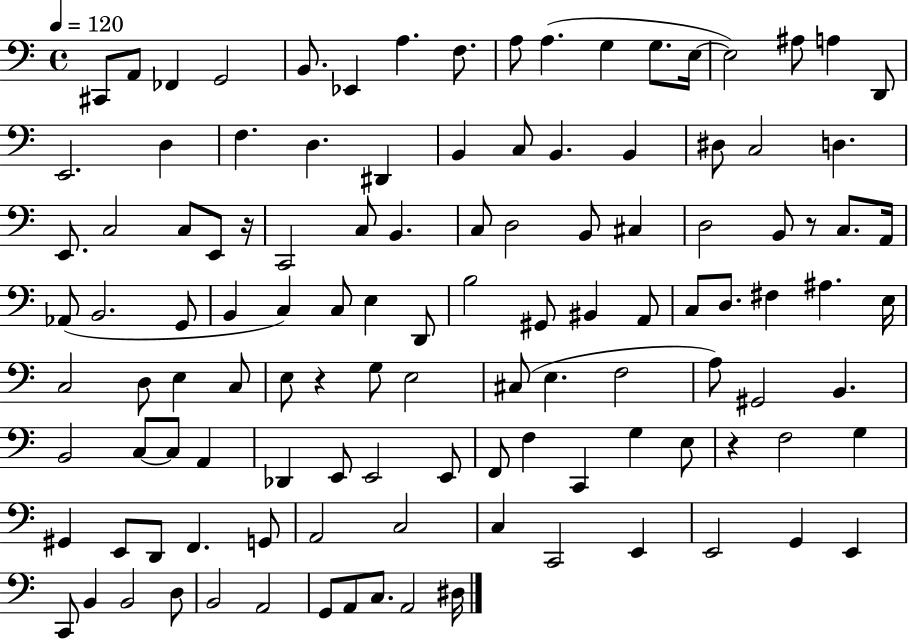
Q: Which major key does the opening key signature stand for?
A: C major